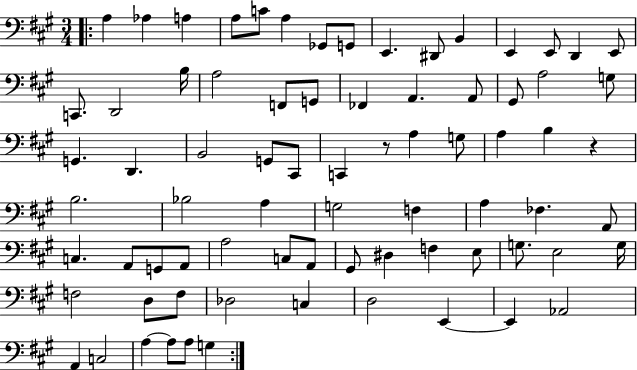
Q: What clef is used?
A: bass